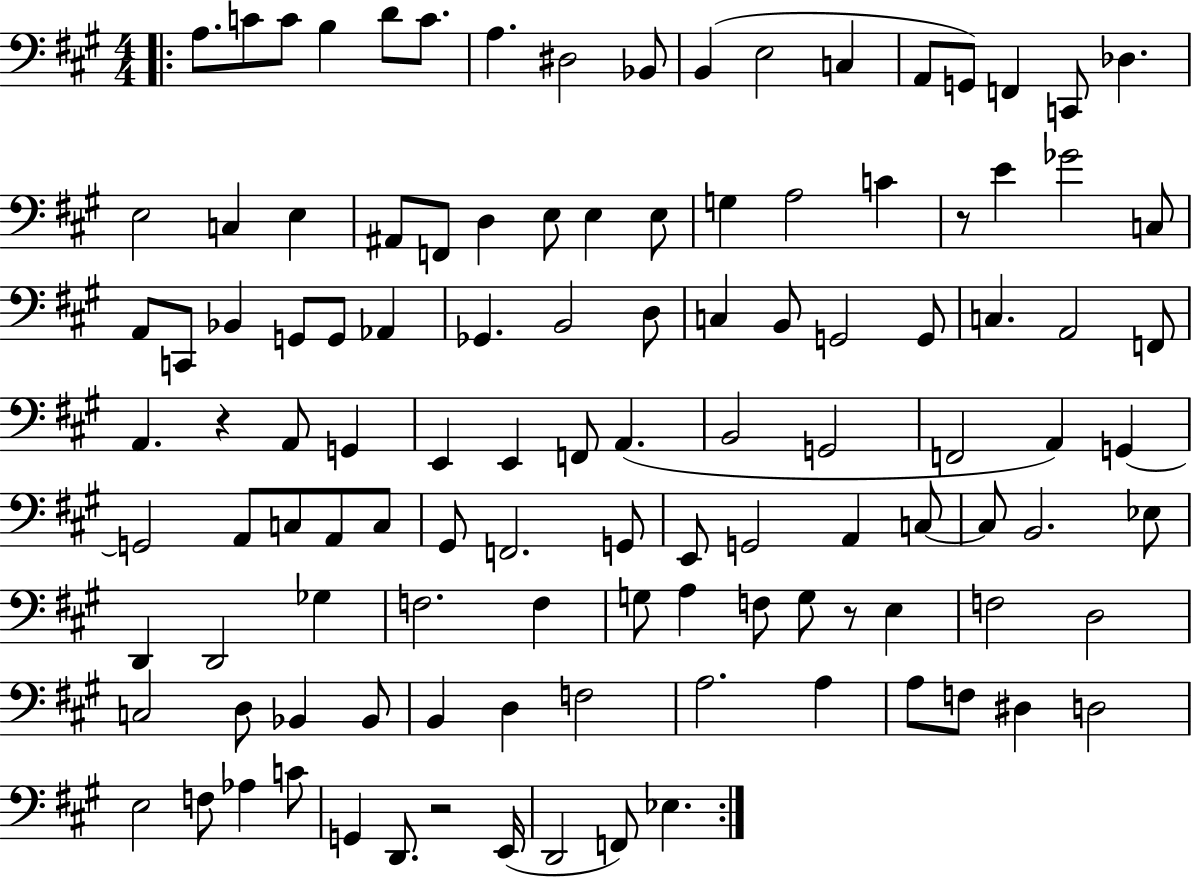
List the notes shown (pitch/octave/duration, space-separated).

A3/e. C4/e C4/e B3/q D4/e C4/e. A3/q. D#3/h Bb2/e B2/q E3/h C3/q A2/e G2/e F2/q C2/e Db3/q. E3/h C3/q E3/q A#2/e F2/e D3/q E3/e E3/q E3/e G3/q A3/h C4/q R/e E4/q Gb4/h C3/e A2/e C2/e Bb2/q G2/e G2/e Ab2/q Gb2/q. B2/h D3/e C3/q B2/e G2/h G2/e C3/q. A2/h F2/e A2/q. R/q A2/e G2/q E2/q E2/q F2/e A2/q. B2/h G2/h F2/h A2/q G2/q G2/h A2/e C3/e A2/e C3/e G#2/e F2/h. G2/e E2/e G2/h A2/q C3/e C3/e B2/h. Eb3/e D2/q D2/h Gb3/q F3/h. F3/q G3/e A3/q F3/e G3/e R/e E3/q F3/h D3/h C3/h D3/e Bb2/q Bb2/e B2/q D3/q F3/h A3/h. A3/q A3/e F3/e D#3/q D3/h E3/h F3/e Ab3/q C4/e G2/q D2/e. R/h E2/s D2/h F2/e Eb3/q.